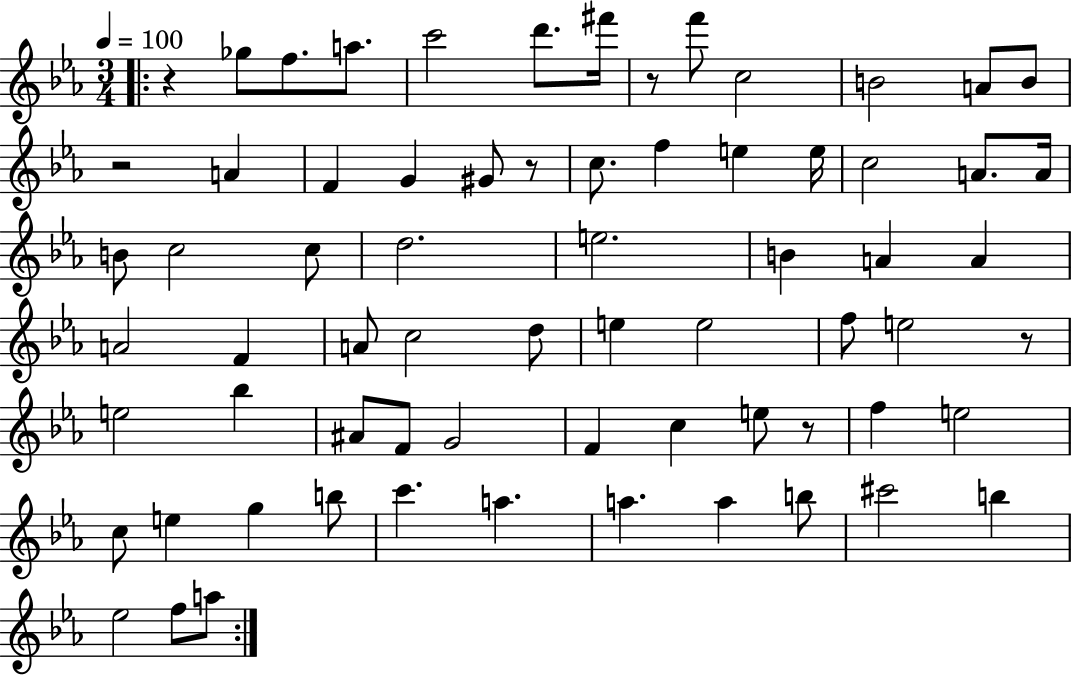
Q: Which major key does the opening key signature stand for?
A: Eb major